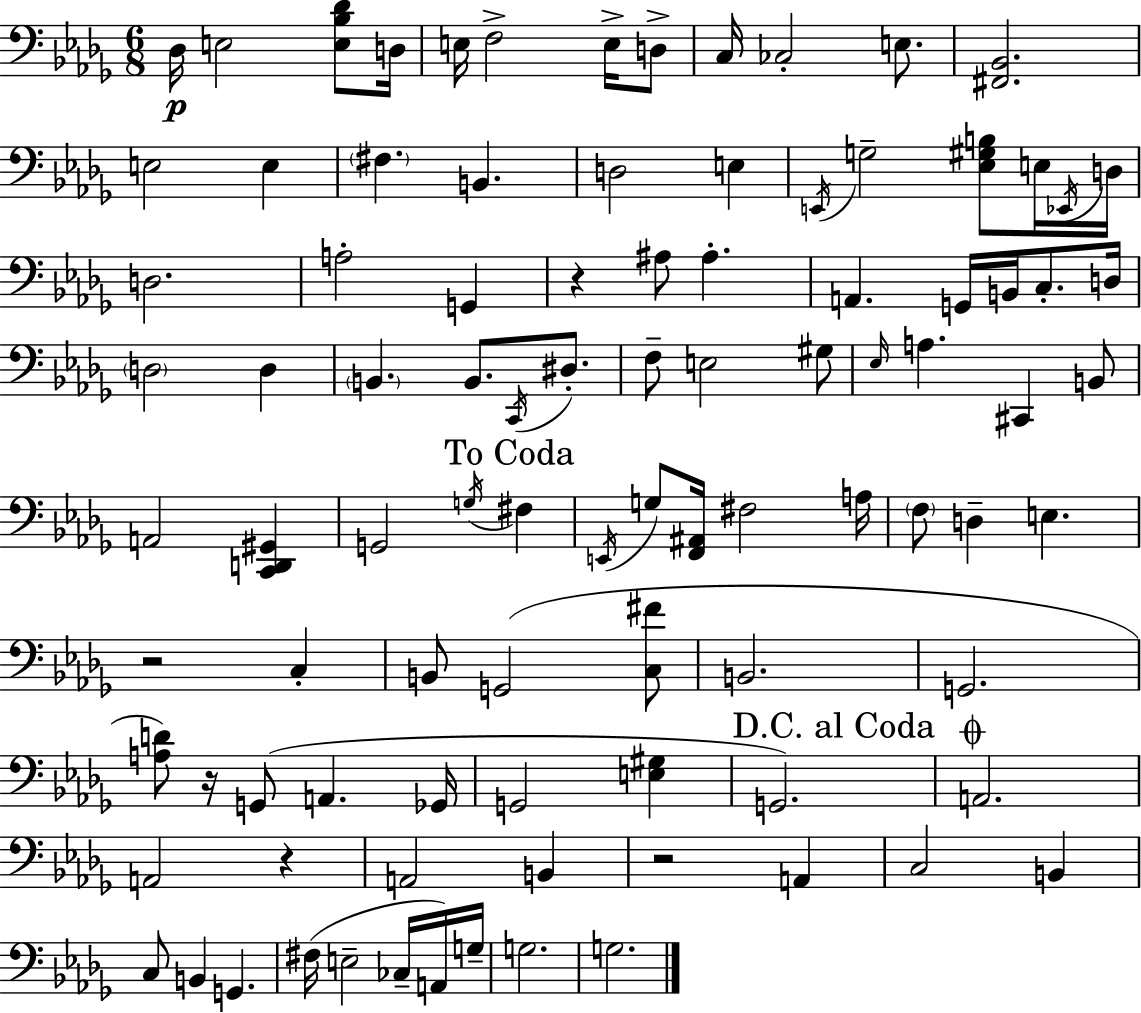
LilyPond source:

{
  \clef bass
  \numericTimeSignature
  \time 6/8
  \key bes \minor
  des16\p e2 <e bes des'>8 d16 | e16 f2-> e16-> d8-> | c16 ces2-. e8. | <fis, bes,>2. | \break e2 e4 | \parenthesize fis4. b,4. | d2 e4 | \acciaccatura { e,16 } g2-- <ees gis b>8 e16 \acciaccatura { ees,16 } d16 | \break d2. | a2-. g,4 | r4 ais8 ais4.-. | a,4. g,16 b,16 c8.-. d16 | \break \parenthesize d2 d4 | \parenthesize b,4. b,8. \acciaccatura { c,16 } dis8.-. | f8-- e2 gis8 | \grace { ees16 } a4. cis,4 b,8 | \break a,2 <c, d, gis,>4 | g,2 \acciaccatura { g16 } fis4 | \once \override Score.RehearsalMark.break-visibility = #begin-of-line-invisible \once \override Score.RehearsalMark.self-alignment-X = #RIGHT \mark "To Coda" \acciaccatura { e,16 } g8 <f, ais,>16 fis2 a16 | \parenthesize f8 d4-- e4. | \break r2 c4-. | b,8 g,2( <c fis'>8 | b,2. | g,2. | \break <a d'>8) r16 g,8( a,4. ges,16 | g,2 <e gis>4 | g,2.) | \once \override Score.RehearsalMark.break-visibility = #begin-of-line-invisible \once \override Score.RehearsalMark.self-alignment-X = #RIGHT \mark "D.C. al Coda" <>^\markup { \musicglyph "scripts.coda" } a,2. | \break a,2 r4 | a,2 b,4 | r2 a,4 | c2 b,4 | \break c8 b,4 g,4. | fis16( e2-- ces16-- a,16) g16-- | g2. | g2. | \break \bar "|."
}